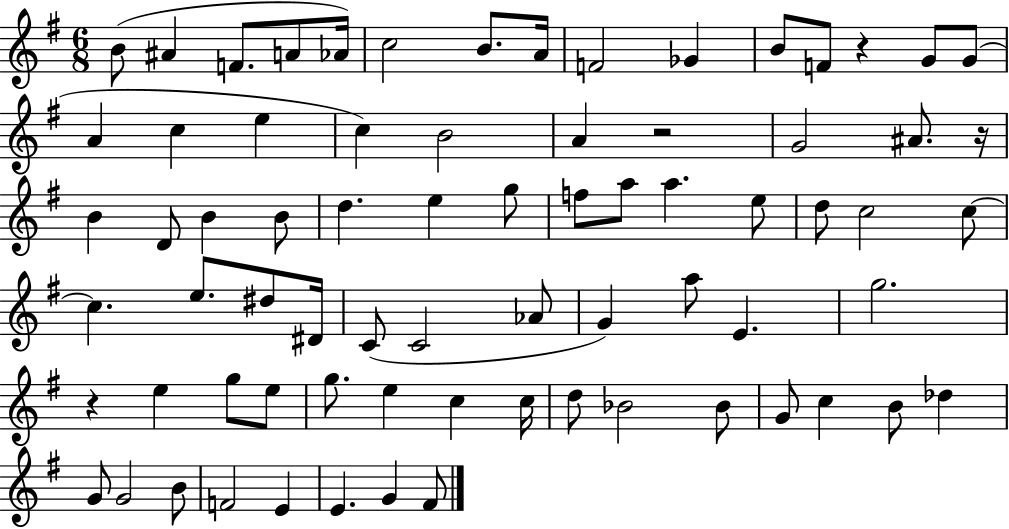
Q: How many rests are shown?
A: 4